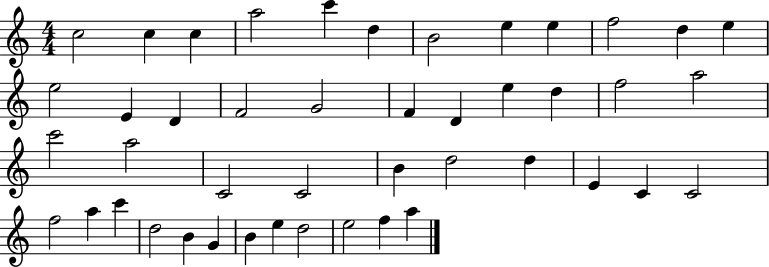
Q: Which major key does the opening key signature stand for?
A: C major